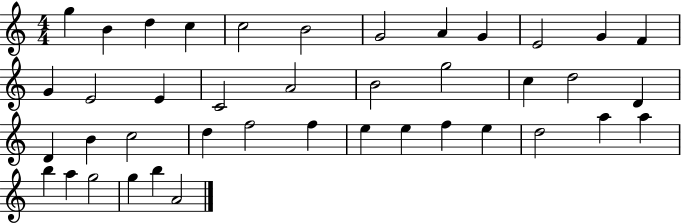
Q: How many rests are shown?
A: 0